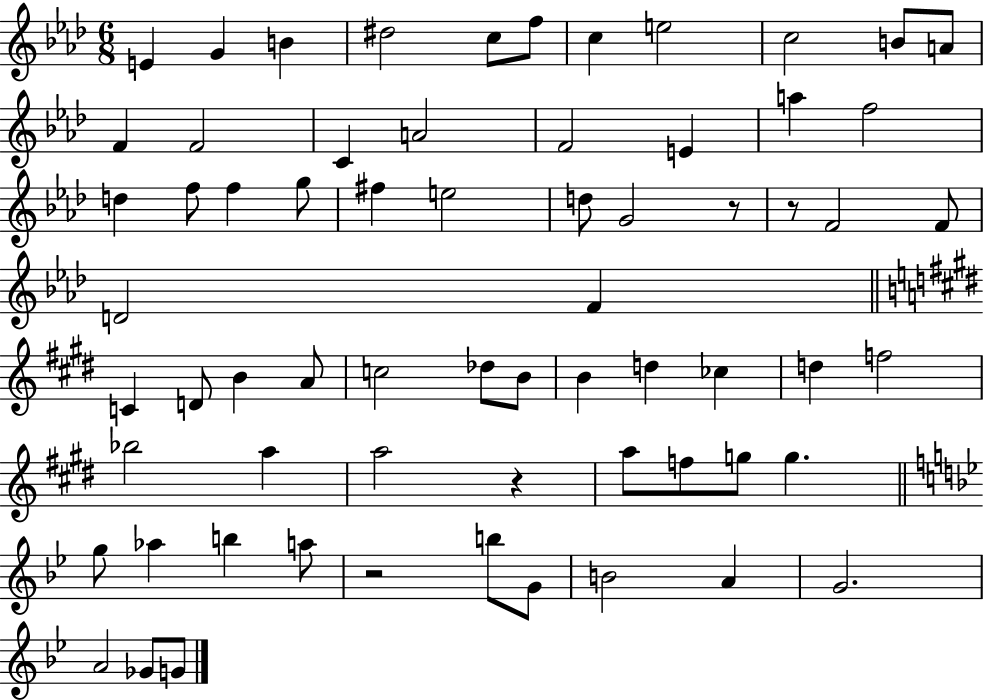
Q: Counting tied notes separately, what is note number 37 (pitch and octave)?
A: Db5